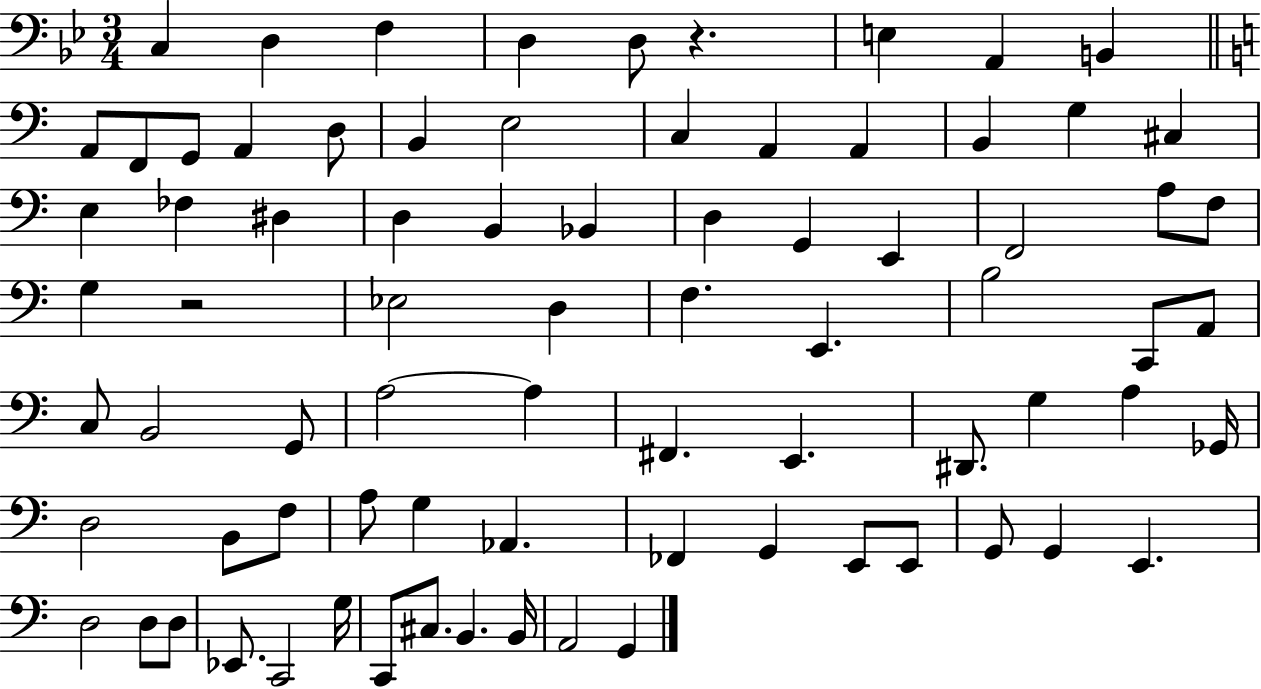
{
  \clef bass
  \numericTimeSignature
  \time 3/4
  \key bes \major
  c4 d4 f4 | d4 d8 r4. | e4 a,4 b,4 | \bar "||" \break \key a \minor a,8 f,8 g,8 a,4 d8 | b,4 e2 | c4 a,4 a,4 | b,4 g4 cis4 | \break e4 fes4 dis4 | d4 b,4 bes,4 | d4 g,4 e,4 | f,2 a8 f8 | \break g4 r2 | ees2 d4 | f4. e,4. | b2 c,8 a,8 | \break c8 b,2 g,8 | a2~ a4 | fis,4. e,4. | dis,8. g4 a4 ges,16 | \break d2 b,8 f8 | a8 g4 aes,4. | fes,4 g,4 e,8 e,8 | g,8 g,4 e,4. | \break d2 d8 d8 | ees,8. c,2 g16 | c,8 cis8. b,4. b,16 | a,2 g,4 | \break \bar "|."
}